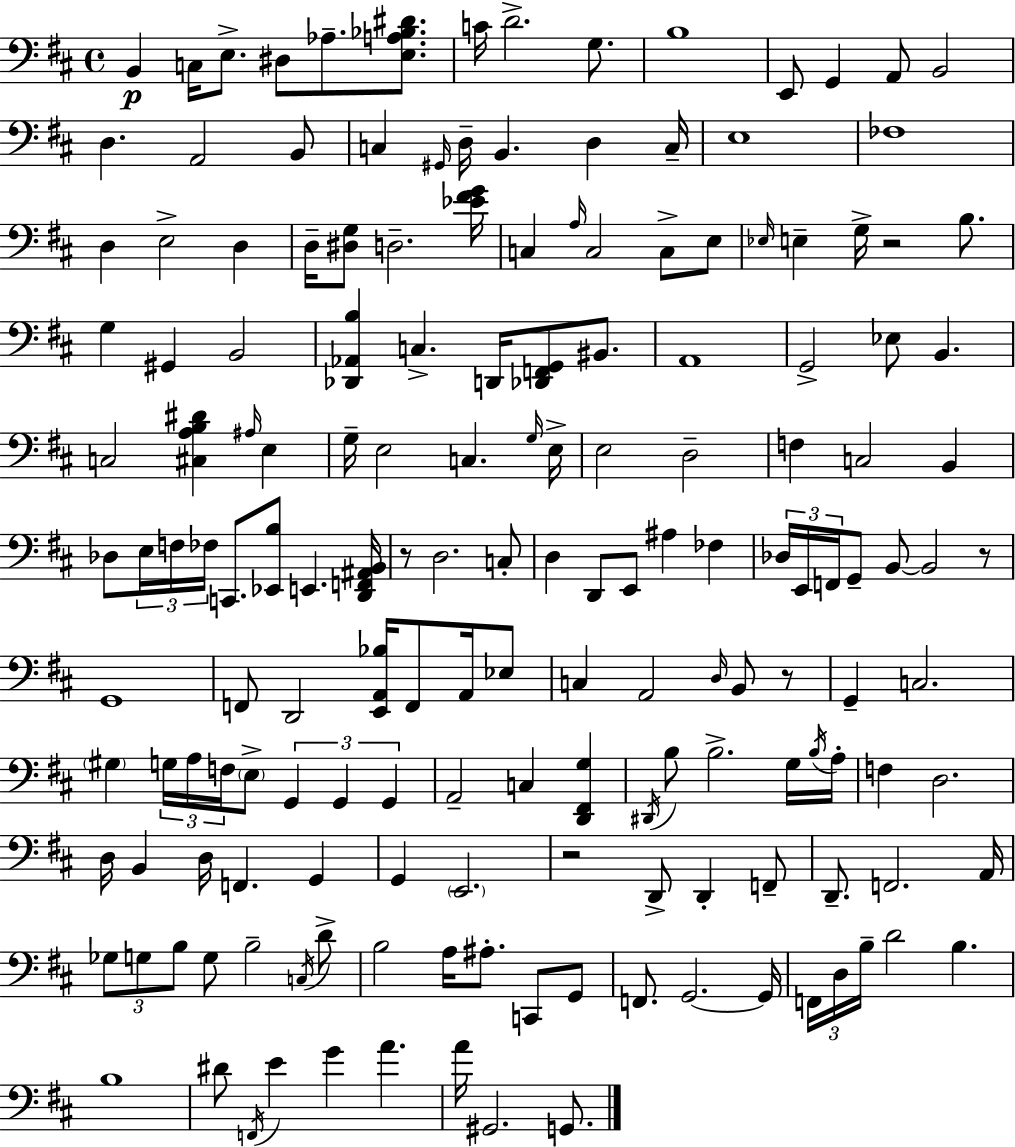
X:1
T:
M:C
L:1/8
K:D clef=bass
!p!B,,2 =C,/2 !accent!E,3/2 ^D, !tenuto!_A,3/2 [E,=A,_B,^D]3/2 | =C/2 !accent!D6 G,3/2 | B,8 | E,, G,,2 A,, B,,4 |
D,3 A,,4 B,, | =C,2 {^G,,/2} !tenuto!D,/2 B,,3 D,2 !tenuto!=C,/2 | E,8 | _F,8 |
D,2 !accent!E,4 D,2 | !tenuto!D,/2 [^D,G,] !tenuto!=D,6 [_EFG]/2 | =C,2 {A,/2} =C,4 !accent!=C, E, | {_E,/2} !tenuto!=E,2 !accent!G,/2 z4 B,3/2 |
G,2 ^G,,2 B,,4 | [_D,,_A,,B,]2 !accent!=C,3 =D,,/2 [_D,,=F,,G,,] ^B,,3/2 | A,,8 | !accent!G,,4 _E, B,,3 |
=C,4 [^C,A,B,^D]2 {^A,/2} E,2 | !tenuto!G,/2 E,4 =C,3 {G,/2} !accent!E,/2 | E,4 !tenuto!D,4 | =F,2 =C,4 B,,2 |
_D, (3E,/2 =F,/2 _F,/2 =C,,3/2 [_E,,B,] =E,,3 [=D,,=F,,^A,,B,,]/2 | z D,6 .=C, | D,2 D,, E,, ^A,2 _F,2 | (3_D,/2 E,,/2 =F,,/2 !tenuto!G,, B,,- B,,4 z |
G,,8 | =F,, D,,4 [E,,A,,_B,]/2 =F,, A,,/2 _E, | =C,2 A,,4 {D,/2} B,, z | !tenuto!G,,2 =C,6 |
^G,2 (3=G,/2 A,/2 =F,/2 !accent!E, (3=G,,2 =G,,2 =G,,2 | !tenuto!A,,4 =C,2 [D,,F,,G,]2 | {/^D,,/2} B, !accent!B,6 G,/2 {/B,/2} .A,/2 | =F,2 D,6 |
D,/2 B,,2 D,/2 =F,,3 G,,2 | G,,2 E,,6 | z4 !accent!D,, .D,,2 !tenuto!=F,, | !tenuto!D,,3/2 =F,,6 A,,/2 |
(3_G, =G, B, =G, !tenuto!B,4 {/=C,/2} !accent!D | B,4 A,/2 .^A,3/2 =C,, G,, | =F,,3/2 G,,6- G,,/2 | (3=F,,/2 D,/2 !tenuto!B,/2 D4 B,3 |
B,8 | ^D {/=F,,/2} E2 G2 A3 | A/2 ^G,,6 =G,,3/2 |]